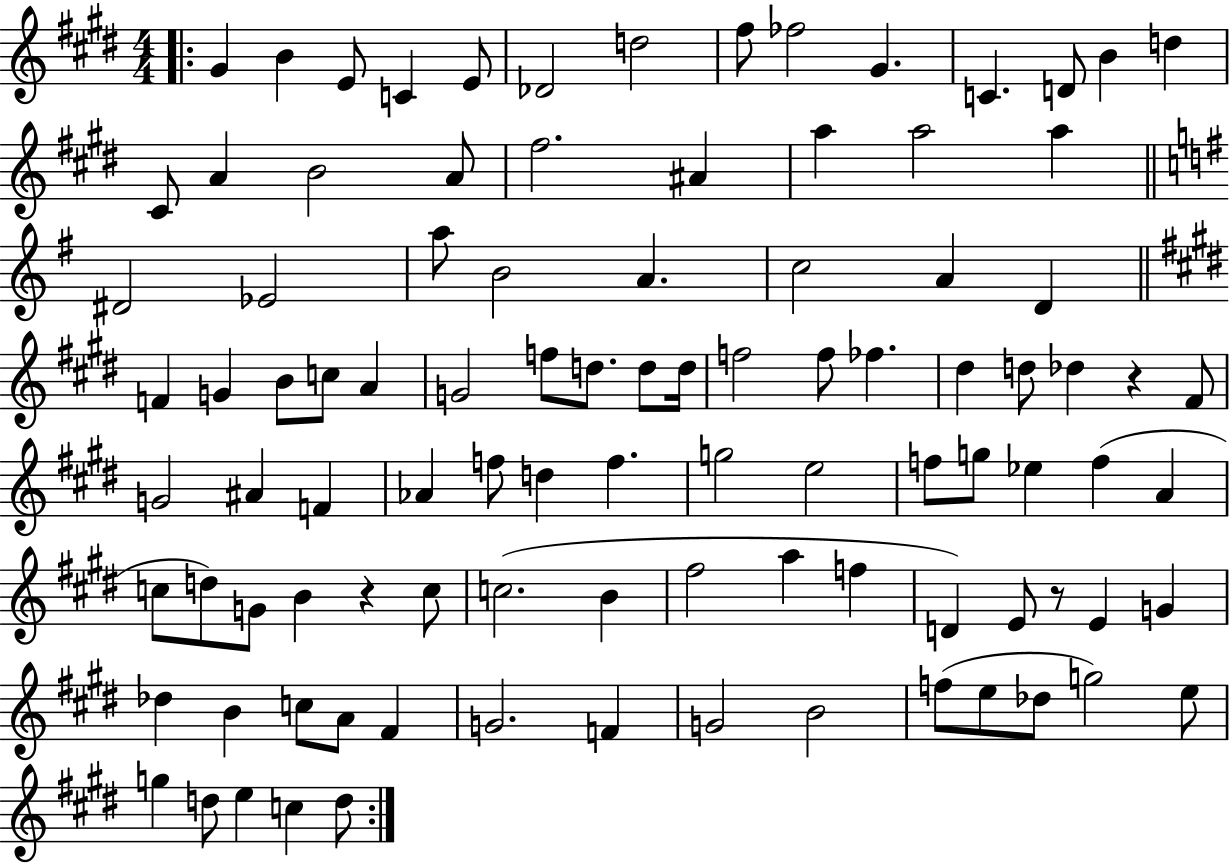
{
  \clef treble
  \numericTimeSignature
  \time 4/4
  \key e \major
  \repeat volta 2 { \bar ".|:" gis'4 b'4 e'8 c'4 e'8 | des'2 d''2 | fis''8 fes''2 gis'4. | c'4. d'8 b'4 d''4 | \break cis'8 a'4 b'2 a'8 | fis''2. ais'4 | a''4 a''2 a''4 | \bar "||" \break \key e \minor dis'2 ees'2 | a''8 b'2 a'4. | c''2 a'4 d'4 | \bar "||" \break \key e \major f'4 g'4 b'8 c''8 a'4 | g'2 f''8 d''8. d''8 d''16 | f''2 f''8 fes''4. | dis''4 d''8 des''4 r4 fis'8 | \break g'2 ais'4 f'4 | aes'4 f''8 d''4 f''4. | g''2 e''2 | f''8 g''8 ees''4 f''4( a'4 | \break c''8 d''8) g'8 b'4 r4 c''8 | c''2.( b'4 | fis''2 a''4 f''4 | d'4) e'8 r8 e'4 g'4 | \break des''4 b'4 c''8 a'8 fis'4 | g'2. f'4 | g'2 b'2 | f''8( e''8 des''8 g''2) e''8 | \break g''4 d''8 e''4 c''4 d''8 | }
}